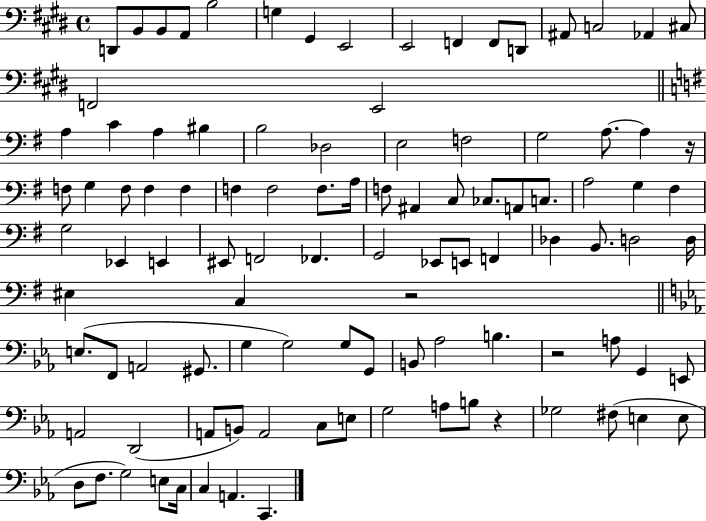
D2/e B2/e B2/e A2/e B3/h G3/q G#2/q E2/h E2/h F2/q F2/e D2/e A#2/e C3/h Ab2/q C#3/e F2/h E2/h A3/q C4/q A3/q B#3/q B3/h Db3/h E3/h F3/h G3/h A3/e. A3/q R/s F3/e G3/q F3/e F3/q F3/q F3/q F3/h F3/e. A3/s F3/e A#2/q C3/e Cb3/e. A2/e C3/e. A3/h G3/q F#3/q G3/h Eb2/q E2/q E#2/e F2/h Fb2/q. G2/h Eb2/e E2/e F2/q Db3/q B2/e. D3/h D3/s E#3/q C3/q R/h E3/e. F2/e A2/h G#2/e. G3/q G3/h G3/e G2/e B2/e Ab3/h B3/q. R/h A3/e G2/q E2/e A2/h D2/h A2/e B2/e A2/h C3/e E3/e G3/h A3/e B3/e R/q Gb3/h F#3/e E3/q E3/e D3/e F3/e. G3/h E3/e C3/s C3/q A2/q. C2/q.